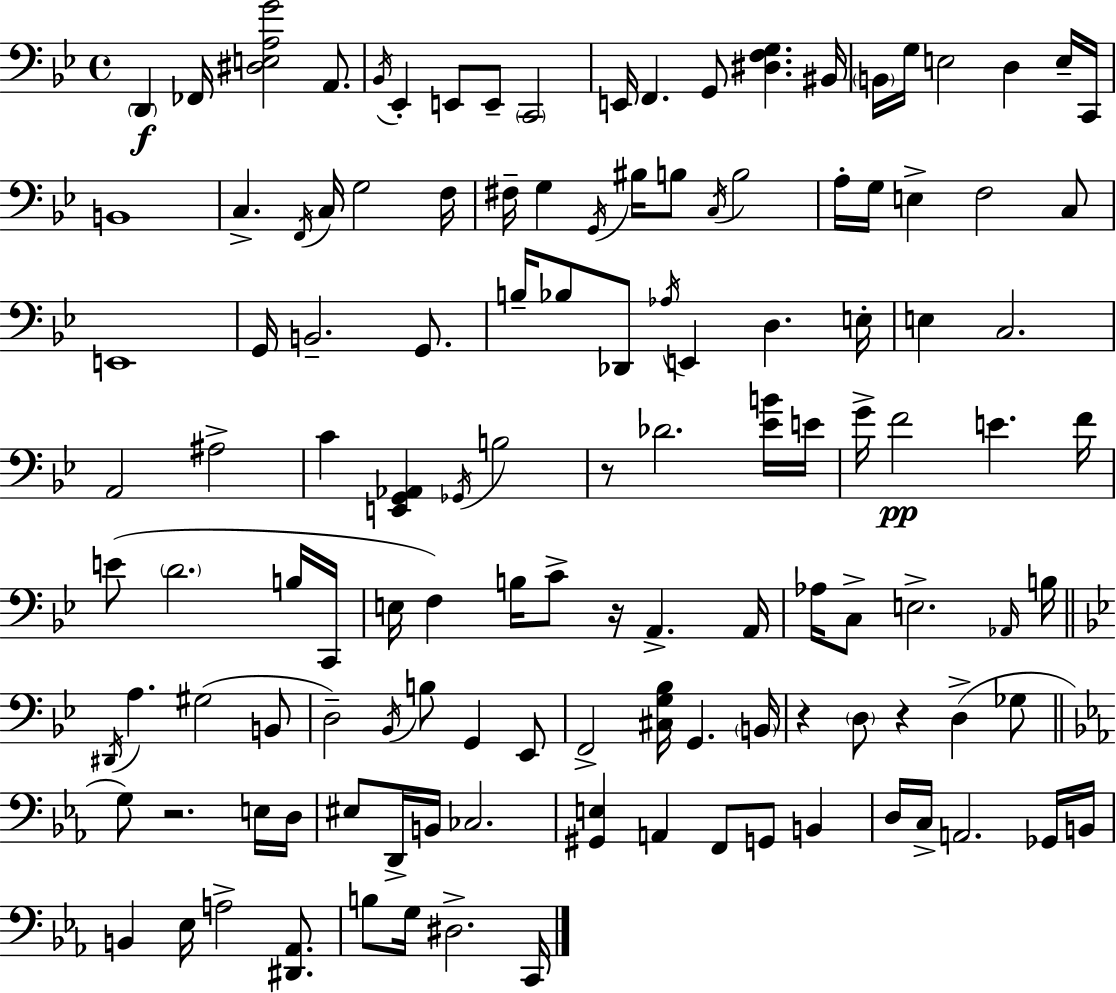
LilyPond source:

{
  \clef bass
  \time 4/4
  \defaultTimeSignature
  \key g \minor
  \parenthesize d,4\f fes,16 <dis e a g'>2 a,8. | \acciaccatura { bes,16 } ees,4-. e,8 e,8-- \parenthesize c,2 | e,16 f,4. g,8 <dis f g>4. bis,16 | \parenthesize b,16 g16 e2 d4 e16-- c,16 | \break b,1 | c4.-> \acciaccatura { f,16 } c16 g2 f16 | fis16-- g4 \acciaccatura { g,16 } bis16 b8 \acciaccatura { c16 } b2 | a16-. g16 e4-> f2 c8 | \break e,1 | g,16 b,2.-- g,8. | b16-- bes8 des,8 \acciaccatura { aes16 } e,4 d4. e16-. | e4 c2. | \break a,2 ais2-> | c'4 <e, g, aes,>4 \acciaccatura { ges,16 } b2 | r8 des'2. <ees' b'>16 e'16 | g'16-> f'2\pp e'4. f'16 | \break e'8( \parenthesize d'2. b16 c,16 | e16 f4) b16 c'8-> r16 a,4.-> a,16 | aes16 c8-> e2.-> \grace { aes,16 } b16 | \bar "||" \break \key g \minor \acciaccatura { dis,16 } a4. gis2( b,8 | d2--) \acciaccatura { bes,16 } b8 g,4 ees,8 | f,2-> <cis g bes>16 g,4. \parenthesize b,16 | r4 \parenthesize d8 r4 d4->( ges8 | \break \bar "||" \break \key ees \major g8) r2. e16 d16 | eis8 d,16-> b,16 ces2. | <gis, e>4 a,4 f,8 g,8 b,4 | d16 c16-> a,2. ges,16 b,16 | \break b,4 ees16 a2-> <dis, aes,>8. | b8 g16 dis2.-> c,16 | \bar "|."
}